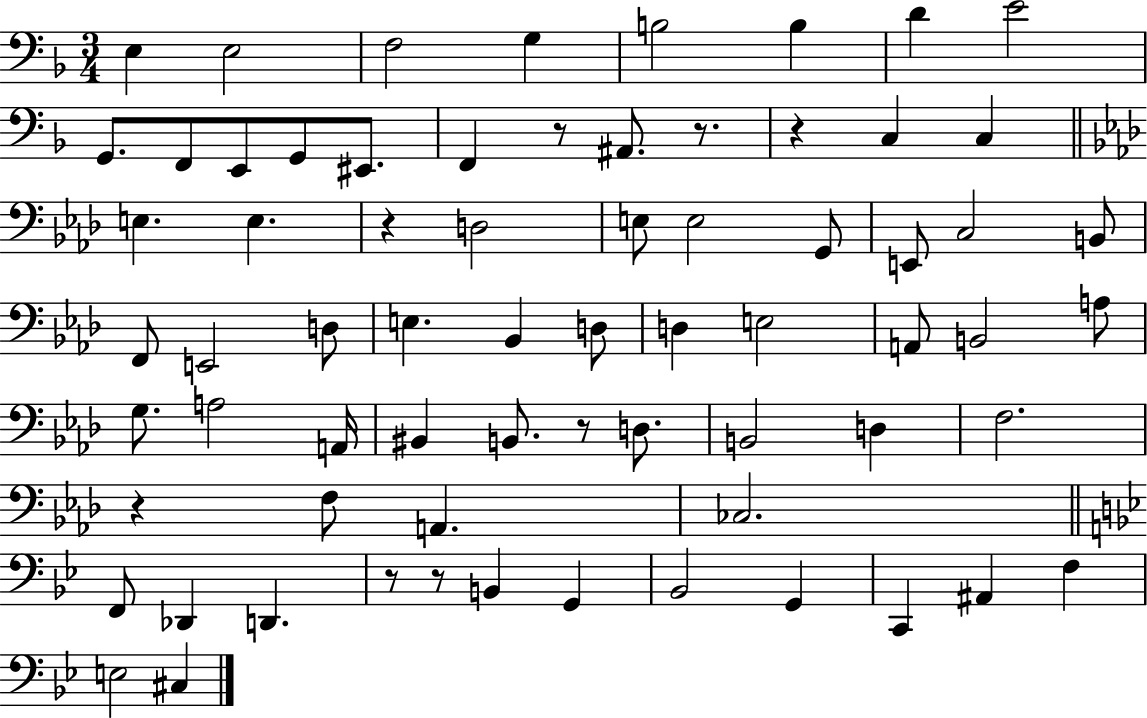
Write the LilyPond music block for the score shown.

{
  \clef bass
  \numericTimeSignature
  \time 3/4
  \key f \major
  e4 e2 | f2 g4 | b2 b4 | d'4 e'2 | \break g,8. f,8 e,8 g,8 eis,8. | f,4 r8 ais,8. r8. | r4 c4 c4 | \bar "||" \break \key aes \major e4. e4. | r4 d2 | e8 e2 g,8 | e,8 c2 b,8 | \break f,8 e,2 d8 | e4. bes,4 d8 | d4 e2 | a,8 b,2 a8 | \break g8. a2 a,16 | bis,4 b,8. r8 d8. | b,2 d4 | f2. | \break r4 f8 a,4. | ces2. | \bar "||" \break \key bes \major f,8 des,4 d,4. | r8 r8 b,4 g,4 | bes,2 g,4 | c,4 ais,4 f4 | \break e2 cis4 | \bar "|."
}